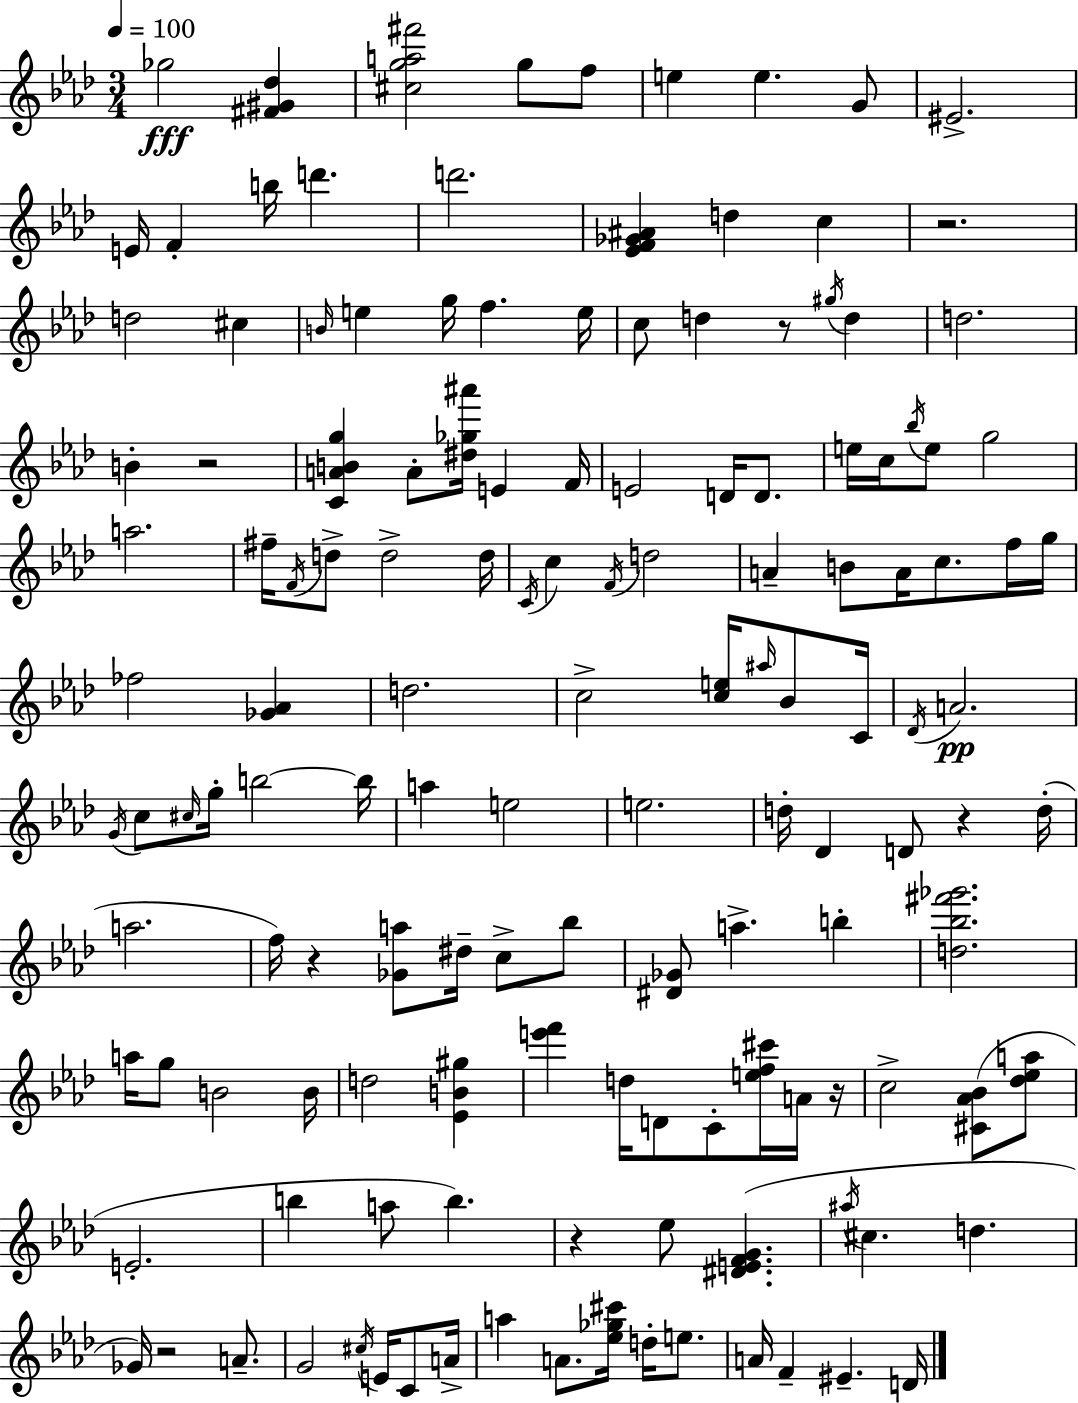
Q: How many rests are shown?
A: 8